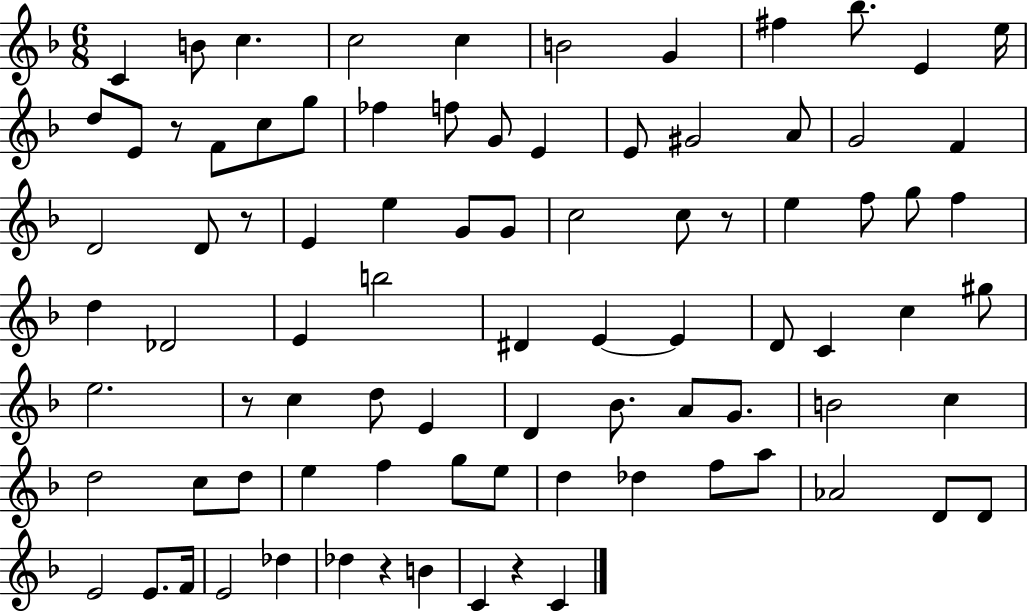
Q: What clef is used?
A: treble